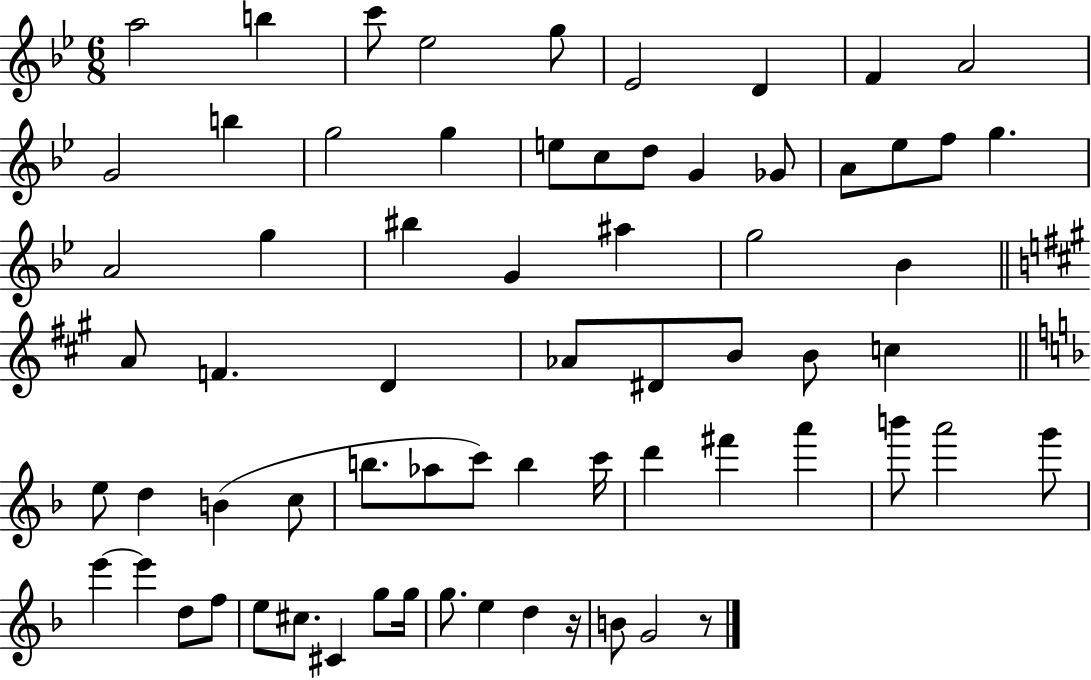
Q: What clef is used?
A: treble